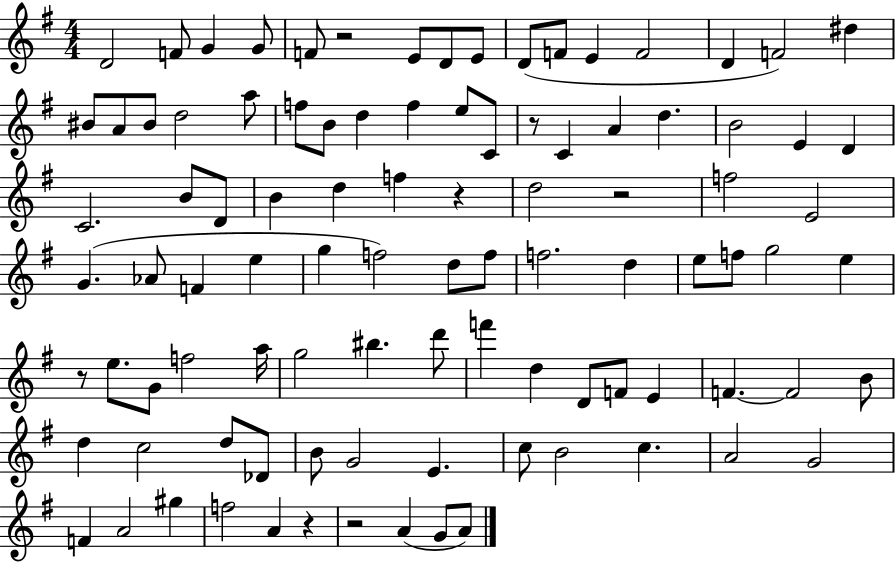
{
  \clef treble
  \numericTimeSignature
  \time 4/4
  \key g \major
  d'2 f'8 g'4 g'8 | f'8 r2 e'8 d'8 e'8 | d'8( f'8 e'4 f'2 | d'4 f'2) dis''4 | \break bis'8 a'8 bis'8 d''2 a''8 | f''8 b'8 d''4 f''4 e''8 c'8 | r8 c'4 a'4 d''4. | b'2 e'4 d'4 | \break c'2. b'8 d'8 | b'4 d''4 f''4 r4 | d''2 r2 | f''2 e'2 | \break g'4.( aes'8 f'4 e''4 | g''4 f''2) d''8 f''8 | f''2. d''4 | e''8 f''8 g''2 e''4 | \break r8 e''8. g'8 f''2 a''16 | g''2 bis''4. d'''8 | f'''4 d''4 d'8 f'8 e'4 | f'4.~ f'2 b'8 | \break d''4 c''2 d''8 des'8 | b'8 g'2 e'4. | c''8 b'2 c''4. | a'2 g'2 | \break f'4 a'2 gis''4 | f''2 a'4 r4 | r2 a'4( g'8 a'8) | \bar "|."
}